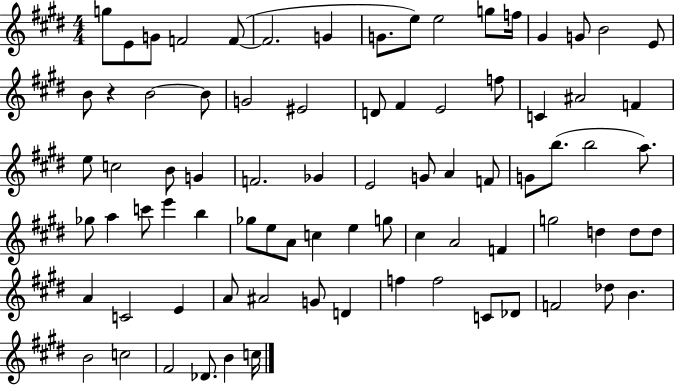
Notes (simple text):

G5/e E4/e G4/e F4/h F4/e F4/h. G4/q G4/e. E5/e E5/h G5/e F5/s G#4/q G4/e B4/h E4/e B4/e R/q B4/h B4/e G4/h E#4/h D4/e F#4/q E4/h F5/e C4/q A#4/h F4/q E5/e C5/h B4/e G4/q F4/h. Gb4/q E4/h G4/e A4/q F4/e G4/e B5/e. B5/h A5/e. Gb5/e A5/q C6/e E6/q B5/q Gb5/e E5/e A4/e C5/q E5/q G5/e C#5/q A4/h F4/q G5/h D5/q D5/e D5/e A4/q C4/h E4/q A4/e A#4/h G4/e D4/q F5/q F5/h C4/e Db4/e F4/h Db5/e B4/q. B4/h C5/h F#4/h Db4/e. B4/q C5/s